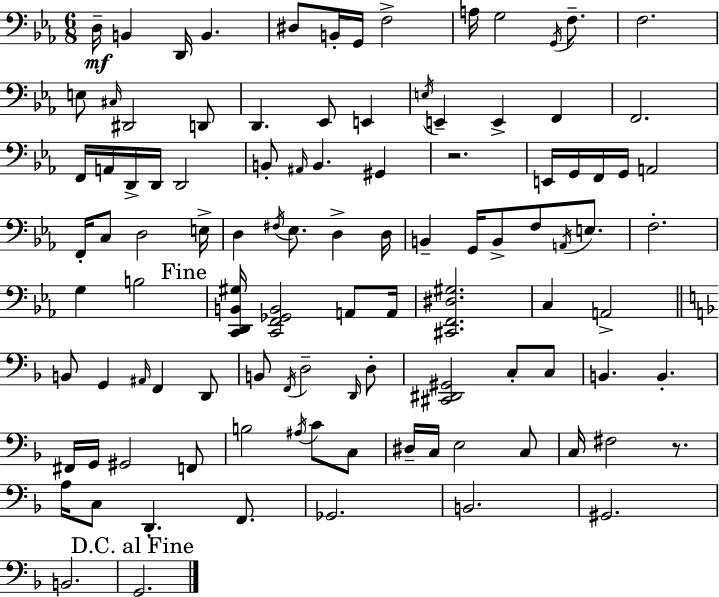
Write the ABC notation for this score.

X:1
T:
M:6/8
L:1/8
K:Cm clef=bass
!mf!!tenuto!D,/2 =B,,2 D,,/2 =B,,3 | ^D, .=B,,/2 G,,/2 !accent!F,4 | =A,/2 G,4 {/G,,/2} !tenuto!F,3/2 | F,6 |
=E, {^C,/2} ^D,,4 =D,, | D,,3 E,, =E,,2 | {/=E,/2} !tenuto!=E,,2 !accent!=E,,2 F,,2 | F,,6 |
F,,/2 =A,,/2 !accent!D,,/2 D,,/2 D,,4 | .=B,, {^A,,/2} =B,,3 ^G,,2 | z6 | =E,,/2 G,,/2 F,,/2 G,,/2 =A,,4 |
.F,,/2 C, D,4 !accent!=E,/2 | D,2 {/^F,/2} E,3/2 !accent!D,2 D,/2 | !tenuto!=B,,2 G,,/2 !accent!=B,, F, {/=A,,/2} =E,3/2 | .F,6 |
G,2 =B,4 "^Fine"| [C,,D,,=B,,^G,]/2 [C,,F,,_G,,=B,,]4 =A,, =A,,/2 | [^C,,F,,^D,^G,]6 | C,2 !accent!=A,,4 ||
K:Dm clef=bass
=B,, G,,2 {^A,,/2} F,,2 D,, | =B,, {/F,,/2} !tenuto!D,4 {D,,/2} .D, | [^C,,^D,,^G,,]4 .=C, =C, | =B,,3 .=B,,3 |
^F,,/2 G,,/2 ^G,,4 =F,, | =B,4 {/^A,/2} C C, | !tenuto!^D,/2 C,/2 E,4 C, | C,/2 ^F,4 z3/2 |
A,/2 C, .D,,3 F,,3/2 | _G,,6 | =B,,6 | ^G,,6 |
=B,,6 | G,,6 "^D.C. al Fine"|]